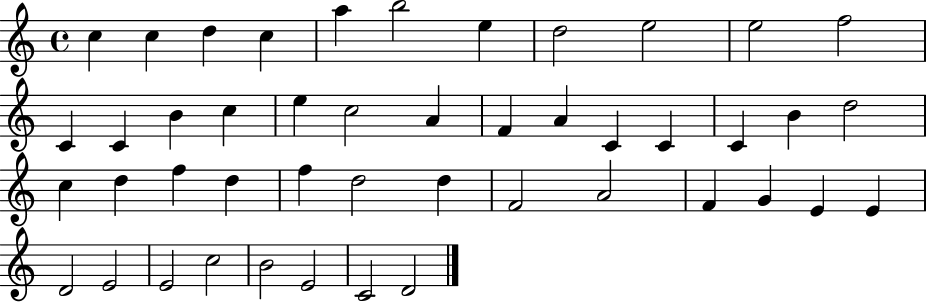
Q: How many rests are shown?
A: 0